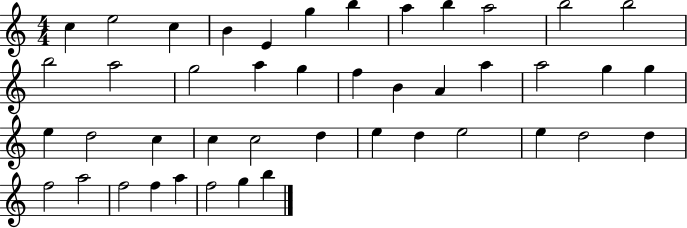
X:1
T:
M:4/4
L:1/8
K:C
c2 e4 c2 | B2 E2 g2 b2 | a2 b2 a4 | b4 b4 |
b4 a4 | g4 a2 g2 | f2 B2 A2 a2 | a4 g2 g2 |
e2 d4 c2 | c2 c4 d2 | e2 d2 e4 | e2 d4 d2 |
f4 a4 | f4 f2 a2 | f4 g2 b2 |]